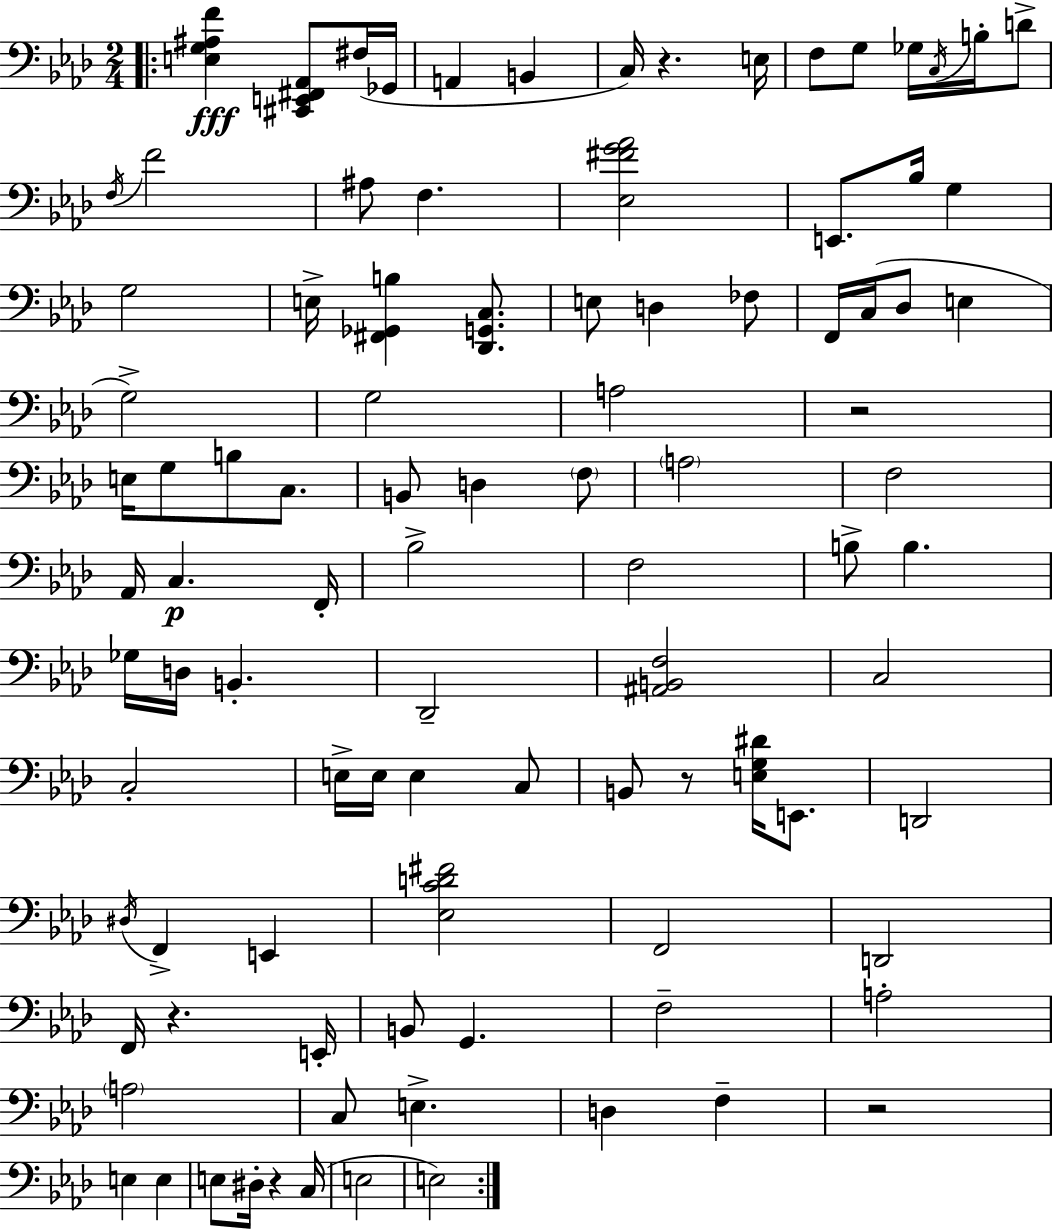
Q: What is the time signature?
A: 2/4